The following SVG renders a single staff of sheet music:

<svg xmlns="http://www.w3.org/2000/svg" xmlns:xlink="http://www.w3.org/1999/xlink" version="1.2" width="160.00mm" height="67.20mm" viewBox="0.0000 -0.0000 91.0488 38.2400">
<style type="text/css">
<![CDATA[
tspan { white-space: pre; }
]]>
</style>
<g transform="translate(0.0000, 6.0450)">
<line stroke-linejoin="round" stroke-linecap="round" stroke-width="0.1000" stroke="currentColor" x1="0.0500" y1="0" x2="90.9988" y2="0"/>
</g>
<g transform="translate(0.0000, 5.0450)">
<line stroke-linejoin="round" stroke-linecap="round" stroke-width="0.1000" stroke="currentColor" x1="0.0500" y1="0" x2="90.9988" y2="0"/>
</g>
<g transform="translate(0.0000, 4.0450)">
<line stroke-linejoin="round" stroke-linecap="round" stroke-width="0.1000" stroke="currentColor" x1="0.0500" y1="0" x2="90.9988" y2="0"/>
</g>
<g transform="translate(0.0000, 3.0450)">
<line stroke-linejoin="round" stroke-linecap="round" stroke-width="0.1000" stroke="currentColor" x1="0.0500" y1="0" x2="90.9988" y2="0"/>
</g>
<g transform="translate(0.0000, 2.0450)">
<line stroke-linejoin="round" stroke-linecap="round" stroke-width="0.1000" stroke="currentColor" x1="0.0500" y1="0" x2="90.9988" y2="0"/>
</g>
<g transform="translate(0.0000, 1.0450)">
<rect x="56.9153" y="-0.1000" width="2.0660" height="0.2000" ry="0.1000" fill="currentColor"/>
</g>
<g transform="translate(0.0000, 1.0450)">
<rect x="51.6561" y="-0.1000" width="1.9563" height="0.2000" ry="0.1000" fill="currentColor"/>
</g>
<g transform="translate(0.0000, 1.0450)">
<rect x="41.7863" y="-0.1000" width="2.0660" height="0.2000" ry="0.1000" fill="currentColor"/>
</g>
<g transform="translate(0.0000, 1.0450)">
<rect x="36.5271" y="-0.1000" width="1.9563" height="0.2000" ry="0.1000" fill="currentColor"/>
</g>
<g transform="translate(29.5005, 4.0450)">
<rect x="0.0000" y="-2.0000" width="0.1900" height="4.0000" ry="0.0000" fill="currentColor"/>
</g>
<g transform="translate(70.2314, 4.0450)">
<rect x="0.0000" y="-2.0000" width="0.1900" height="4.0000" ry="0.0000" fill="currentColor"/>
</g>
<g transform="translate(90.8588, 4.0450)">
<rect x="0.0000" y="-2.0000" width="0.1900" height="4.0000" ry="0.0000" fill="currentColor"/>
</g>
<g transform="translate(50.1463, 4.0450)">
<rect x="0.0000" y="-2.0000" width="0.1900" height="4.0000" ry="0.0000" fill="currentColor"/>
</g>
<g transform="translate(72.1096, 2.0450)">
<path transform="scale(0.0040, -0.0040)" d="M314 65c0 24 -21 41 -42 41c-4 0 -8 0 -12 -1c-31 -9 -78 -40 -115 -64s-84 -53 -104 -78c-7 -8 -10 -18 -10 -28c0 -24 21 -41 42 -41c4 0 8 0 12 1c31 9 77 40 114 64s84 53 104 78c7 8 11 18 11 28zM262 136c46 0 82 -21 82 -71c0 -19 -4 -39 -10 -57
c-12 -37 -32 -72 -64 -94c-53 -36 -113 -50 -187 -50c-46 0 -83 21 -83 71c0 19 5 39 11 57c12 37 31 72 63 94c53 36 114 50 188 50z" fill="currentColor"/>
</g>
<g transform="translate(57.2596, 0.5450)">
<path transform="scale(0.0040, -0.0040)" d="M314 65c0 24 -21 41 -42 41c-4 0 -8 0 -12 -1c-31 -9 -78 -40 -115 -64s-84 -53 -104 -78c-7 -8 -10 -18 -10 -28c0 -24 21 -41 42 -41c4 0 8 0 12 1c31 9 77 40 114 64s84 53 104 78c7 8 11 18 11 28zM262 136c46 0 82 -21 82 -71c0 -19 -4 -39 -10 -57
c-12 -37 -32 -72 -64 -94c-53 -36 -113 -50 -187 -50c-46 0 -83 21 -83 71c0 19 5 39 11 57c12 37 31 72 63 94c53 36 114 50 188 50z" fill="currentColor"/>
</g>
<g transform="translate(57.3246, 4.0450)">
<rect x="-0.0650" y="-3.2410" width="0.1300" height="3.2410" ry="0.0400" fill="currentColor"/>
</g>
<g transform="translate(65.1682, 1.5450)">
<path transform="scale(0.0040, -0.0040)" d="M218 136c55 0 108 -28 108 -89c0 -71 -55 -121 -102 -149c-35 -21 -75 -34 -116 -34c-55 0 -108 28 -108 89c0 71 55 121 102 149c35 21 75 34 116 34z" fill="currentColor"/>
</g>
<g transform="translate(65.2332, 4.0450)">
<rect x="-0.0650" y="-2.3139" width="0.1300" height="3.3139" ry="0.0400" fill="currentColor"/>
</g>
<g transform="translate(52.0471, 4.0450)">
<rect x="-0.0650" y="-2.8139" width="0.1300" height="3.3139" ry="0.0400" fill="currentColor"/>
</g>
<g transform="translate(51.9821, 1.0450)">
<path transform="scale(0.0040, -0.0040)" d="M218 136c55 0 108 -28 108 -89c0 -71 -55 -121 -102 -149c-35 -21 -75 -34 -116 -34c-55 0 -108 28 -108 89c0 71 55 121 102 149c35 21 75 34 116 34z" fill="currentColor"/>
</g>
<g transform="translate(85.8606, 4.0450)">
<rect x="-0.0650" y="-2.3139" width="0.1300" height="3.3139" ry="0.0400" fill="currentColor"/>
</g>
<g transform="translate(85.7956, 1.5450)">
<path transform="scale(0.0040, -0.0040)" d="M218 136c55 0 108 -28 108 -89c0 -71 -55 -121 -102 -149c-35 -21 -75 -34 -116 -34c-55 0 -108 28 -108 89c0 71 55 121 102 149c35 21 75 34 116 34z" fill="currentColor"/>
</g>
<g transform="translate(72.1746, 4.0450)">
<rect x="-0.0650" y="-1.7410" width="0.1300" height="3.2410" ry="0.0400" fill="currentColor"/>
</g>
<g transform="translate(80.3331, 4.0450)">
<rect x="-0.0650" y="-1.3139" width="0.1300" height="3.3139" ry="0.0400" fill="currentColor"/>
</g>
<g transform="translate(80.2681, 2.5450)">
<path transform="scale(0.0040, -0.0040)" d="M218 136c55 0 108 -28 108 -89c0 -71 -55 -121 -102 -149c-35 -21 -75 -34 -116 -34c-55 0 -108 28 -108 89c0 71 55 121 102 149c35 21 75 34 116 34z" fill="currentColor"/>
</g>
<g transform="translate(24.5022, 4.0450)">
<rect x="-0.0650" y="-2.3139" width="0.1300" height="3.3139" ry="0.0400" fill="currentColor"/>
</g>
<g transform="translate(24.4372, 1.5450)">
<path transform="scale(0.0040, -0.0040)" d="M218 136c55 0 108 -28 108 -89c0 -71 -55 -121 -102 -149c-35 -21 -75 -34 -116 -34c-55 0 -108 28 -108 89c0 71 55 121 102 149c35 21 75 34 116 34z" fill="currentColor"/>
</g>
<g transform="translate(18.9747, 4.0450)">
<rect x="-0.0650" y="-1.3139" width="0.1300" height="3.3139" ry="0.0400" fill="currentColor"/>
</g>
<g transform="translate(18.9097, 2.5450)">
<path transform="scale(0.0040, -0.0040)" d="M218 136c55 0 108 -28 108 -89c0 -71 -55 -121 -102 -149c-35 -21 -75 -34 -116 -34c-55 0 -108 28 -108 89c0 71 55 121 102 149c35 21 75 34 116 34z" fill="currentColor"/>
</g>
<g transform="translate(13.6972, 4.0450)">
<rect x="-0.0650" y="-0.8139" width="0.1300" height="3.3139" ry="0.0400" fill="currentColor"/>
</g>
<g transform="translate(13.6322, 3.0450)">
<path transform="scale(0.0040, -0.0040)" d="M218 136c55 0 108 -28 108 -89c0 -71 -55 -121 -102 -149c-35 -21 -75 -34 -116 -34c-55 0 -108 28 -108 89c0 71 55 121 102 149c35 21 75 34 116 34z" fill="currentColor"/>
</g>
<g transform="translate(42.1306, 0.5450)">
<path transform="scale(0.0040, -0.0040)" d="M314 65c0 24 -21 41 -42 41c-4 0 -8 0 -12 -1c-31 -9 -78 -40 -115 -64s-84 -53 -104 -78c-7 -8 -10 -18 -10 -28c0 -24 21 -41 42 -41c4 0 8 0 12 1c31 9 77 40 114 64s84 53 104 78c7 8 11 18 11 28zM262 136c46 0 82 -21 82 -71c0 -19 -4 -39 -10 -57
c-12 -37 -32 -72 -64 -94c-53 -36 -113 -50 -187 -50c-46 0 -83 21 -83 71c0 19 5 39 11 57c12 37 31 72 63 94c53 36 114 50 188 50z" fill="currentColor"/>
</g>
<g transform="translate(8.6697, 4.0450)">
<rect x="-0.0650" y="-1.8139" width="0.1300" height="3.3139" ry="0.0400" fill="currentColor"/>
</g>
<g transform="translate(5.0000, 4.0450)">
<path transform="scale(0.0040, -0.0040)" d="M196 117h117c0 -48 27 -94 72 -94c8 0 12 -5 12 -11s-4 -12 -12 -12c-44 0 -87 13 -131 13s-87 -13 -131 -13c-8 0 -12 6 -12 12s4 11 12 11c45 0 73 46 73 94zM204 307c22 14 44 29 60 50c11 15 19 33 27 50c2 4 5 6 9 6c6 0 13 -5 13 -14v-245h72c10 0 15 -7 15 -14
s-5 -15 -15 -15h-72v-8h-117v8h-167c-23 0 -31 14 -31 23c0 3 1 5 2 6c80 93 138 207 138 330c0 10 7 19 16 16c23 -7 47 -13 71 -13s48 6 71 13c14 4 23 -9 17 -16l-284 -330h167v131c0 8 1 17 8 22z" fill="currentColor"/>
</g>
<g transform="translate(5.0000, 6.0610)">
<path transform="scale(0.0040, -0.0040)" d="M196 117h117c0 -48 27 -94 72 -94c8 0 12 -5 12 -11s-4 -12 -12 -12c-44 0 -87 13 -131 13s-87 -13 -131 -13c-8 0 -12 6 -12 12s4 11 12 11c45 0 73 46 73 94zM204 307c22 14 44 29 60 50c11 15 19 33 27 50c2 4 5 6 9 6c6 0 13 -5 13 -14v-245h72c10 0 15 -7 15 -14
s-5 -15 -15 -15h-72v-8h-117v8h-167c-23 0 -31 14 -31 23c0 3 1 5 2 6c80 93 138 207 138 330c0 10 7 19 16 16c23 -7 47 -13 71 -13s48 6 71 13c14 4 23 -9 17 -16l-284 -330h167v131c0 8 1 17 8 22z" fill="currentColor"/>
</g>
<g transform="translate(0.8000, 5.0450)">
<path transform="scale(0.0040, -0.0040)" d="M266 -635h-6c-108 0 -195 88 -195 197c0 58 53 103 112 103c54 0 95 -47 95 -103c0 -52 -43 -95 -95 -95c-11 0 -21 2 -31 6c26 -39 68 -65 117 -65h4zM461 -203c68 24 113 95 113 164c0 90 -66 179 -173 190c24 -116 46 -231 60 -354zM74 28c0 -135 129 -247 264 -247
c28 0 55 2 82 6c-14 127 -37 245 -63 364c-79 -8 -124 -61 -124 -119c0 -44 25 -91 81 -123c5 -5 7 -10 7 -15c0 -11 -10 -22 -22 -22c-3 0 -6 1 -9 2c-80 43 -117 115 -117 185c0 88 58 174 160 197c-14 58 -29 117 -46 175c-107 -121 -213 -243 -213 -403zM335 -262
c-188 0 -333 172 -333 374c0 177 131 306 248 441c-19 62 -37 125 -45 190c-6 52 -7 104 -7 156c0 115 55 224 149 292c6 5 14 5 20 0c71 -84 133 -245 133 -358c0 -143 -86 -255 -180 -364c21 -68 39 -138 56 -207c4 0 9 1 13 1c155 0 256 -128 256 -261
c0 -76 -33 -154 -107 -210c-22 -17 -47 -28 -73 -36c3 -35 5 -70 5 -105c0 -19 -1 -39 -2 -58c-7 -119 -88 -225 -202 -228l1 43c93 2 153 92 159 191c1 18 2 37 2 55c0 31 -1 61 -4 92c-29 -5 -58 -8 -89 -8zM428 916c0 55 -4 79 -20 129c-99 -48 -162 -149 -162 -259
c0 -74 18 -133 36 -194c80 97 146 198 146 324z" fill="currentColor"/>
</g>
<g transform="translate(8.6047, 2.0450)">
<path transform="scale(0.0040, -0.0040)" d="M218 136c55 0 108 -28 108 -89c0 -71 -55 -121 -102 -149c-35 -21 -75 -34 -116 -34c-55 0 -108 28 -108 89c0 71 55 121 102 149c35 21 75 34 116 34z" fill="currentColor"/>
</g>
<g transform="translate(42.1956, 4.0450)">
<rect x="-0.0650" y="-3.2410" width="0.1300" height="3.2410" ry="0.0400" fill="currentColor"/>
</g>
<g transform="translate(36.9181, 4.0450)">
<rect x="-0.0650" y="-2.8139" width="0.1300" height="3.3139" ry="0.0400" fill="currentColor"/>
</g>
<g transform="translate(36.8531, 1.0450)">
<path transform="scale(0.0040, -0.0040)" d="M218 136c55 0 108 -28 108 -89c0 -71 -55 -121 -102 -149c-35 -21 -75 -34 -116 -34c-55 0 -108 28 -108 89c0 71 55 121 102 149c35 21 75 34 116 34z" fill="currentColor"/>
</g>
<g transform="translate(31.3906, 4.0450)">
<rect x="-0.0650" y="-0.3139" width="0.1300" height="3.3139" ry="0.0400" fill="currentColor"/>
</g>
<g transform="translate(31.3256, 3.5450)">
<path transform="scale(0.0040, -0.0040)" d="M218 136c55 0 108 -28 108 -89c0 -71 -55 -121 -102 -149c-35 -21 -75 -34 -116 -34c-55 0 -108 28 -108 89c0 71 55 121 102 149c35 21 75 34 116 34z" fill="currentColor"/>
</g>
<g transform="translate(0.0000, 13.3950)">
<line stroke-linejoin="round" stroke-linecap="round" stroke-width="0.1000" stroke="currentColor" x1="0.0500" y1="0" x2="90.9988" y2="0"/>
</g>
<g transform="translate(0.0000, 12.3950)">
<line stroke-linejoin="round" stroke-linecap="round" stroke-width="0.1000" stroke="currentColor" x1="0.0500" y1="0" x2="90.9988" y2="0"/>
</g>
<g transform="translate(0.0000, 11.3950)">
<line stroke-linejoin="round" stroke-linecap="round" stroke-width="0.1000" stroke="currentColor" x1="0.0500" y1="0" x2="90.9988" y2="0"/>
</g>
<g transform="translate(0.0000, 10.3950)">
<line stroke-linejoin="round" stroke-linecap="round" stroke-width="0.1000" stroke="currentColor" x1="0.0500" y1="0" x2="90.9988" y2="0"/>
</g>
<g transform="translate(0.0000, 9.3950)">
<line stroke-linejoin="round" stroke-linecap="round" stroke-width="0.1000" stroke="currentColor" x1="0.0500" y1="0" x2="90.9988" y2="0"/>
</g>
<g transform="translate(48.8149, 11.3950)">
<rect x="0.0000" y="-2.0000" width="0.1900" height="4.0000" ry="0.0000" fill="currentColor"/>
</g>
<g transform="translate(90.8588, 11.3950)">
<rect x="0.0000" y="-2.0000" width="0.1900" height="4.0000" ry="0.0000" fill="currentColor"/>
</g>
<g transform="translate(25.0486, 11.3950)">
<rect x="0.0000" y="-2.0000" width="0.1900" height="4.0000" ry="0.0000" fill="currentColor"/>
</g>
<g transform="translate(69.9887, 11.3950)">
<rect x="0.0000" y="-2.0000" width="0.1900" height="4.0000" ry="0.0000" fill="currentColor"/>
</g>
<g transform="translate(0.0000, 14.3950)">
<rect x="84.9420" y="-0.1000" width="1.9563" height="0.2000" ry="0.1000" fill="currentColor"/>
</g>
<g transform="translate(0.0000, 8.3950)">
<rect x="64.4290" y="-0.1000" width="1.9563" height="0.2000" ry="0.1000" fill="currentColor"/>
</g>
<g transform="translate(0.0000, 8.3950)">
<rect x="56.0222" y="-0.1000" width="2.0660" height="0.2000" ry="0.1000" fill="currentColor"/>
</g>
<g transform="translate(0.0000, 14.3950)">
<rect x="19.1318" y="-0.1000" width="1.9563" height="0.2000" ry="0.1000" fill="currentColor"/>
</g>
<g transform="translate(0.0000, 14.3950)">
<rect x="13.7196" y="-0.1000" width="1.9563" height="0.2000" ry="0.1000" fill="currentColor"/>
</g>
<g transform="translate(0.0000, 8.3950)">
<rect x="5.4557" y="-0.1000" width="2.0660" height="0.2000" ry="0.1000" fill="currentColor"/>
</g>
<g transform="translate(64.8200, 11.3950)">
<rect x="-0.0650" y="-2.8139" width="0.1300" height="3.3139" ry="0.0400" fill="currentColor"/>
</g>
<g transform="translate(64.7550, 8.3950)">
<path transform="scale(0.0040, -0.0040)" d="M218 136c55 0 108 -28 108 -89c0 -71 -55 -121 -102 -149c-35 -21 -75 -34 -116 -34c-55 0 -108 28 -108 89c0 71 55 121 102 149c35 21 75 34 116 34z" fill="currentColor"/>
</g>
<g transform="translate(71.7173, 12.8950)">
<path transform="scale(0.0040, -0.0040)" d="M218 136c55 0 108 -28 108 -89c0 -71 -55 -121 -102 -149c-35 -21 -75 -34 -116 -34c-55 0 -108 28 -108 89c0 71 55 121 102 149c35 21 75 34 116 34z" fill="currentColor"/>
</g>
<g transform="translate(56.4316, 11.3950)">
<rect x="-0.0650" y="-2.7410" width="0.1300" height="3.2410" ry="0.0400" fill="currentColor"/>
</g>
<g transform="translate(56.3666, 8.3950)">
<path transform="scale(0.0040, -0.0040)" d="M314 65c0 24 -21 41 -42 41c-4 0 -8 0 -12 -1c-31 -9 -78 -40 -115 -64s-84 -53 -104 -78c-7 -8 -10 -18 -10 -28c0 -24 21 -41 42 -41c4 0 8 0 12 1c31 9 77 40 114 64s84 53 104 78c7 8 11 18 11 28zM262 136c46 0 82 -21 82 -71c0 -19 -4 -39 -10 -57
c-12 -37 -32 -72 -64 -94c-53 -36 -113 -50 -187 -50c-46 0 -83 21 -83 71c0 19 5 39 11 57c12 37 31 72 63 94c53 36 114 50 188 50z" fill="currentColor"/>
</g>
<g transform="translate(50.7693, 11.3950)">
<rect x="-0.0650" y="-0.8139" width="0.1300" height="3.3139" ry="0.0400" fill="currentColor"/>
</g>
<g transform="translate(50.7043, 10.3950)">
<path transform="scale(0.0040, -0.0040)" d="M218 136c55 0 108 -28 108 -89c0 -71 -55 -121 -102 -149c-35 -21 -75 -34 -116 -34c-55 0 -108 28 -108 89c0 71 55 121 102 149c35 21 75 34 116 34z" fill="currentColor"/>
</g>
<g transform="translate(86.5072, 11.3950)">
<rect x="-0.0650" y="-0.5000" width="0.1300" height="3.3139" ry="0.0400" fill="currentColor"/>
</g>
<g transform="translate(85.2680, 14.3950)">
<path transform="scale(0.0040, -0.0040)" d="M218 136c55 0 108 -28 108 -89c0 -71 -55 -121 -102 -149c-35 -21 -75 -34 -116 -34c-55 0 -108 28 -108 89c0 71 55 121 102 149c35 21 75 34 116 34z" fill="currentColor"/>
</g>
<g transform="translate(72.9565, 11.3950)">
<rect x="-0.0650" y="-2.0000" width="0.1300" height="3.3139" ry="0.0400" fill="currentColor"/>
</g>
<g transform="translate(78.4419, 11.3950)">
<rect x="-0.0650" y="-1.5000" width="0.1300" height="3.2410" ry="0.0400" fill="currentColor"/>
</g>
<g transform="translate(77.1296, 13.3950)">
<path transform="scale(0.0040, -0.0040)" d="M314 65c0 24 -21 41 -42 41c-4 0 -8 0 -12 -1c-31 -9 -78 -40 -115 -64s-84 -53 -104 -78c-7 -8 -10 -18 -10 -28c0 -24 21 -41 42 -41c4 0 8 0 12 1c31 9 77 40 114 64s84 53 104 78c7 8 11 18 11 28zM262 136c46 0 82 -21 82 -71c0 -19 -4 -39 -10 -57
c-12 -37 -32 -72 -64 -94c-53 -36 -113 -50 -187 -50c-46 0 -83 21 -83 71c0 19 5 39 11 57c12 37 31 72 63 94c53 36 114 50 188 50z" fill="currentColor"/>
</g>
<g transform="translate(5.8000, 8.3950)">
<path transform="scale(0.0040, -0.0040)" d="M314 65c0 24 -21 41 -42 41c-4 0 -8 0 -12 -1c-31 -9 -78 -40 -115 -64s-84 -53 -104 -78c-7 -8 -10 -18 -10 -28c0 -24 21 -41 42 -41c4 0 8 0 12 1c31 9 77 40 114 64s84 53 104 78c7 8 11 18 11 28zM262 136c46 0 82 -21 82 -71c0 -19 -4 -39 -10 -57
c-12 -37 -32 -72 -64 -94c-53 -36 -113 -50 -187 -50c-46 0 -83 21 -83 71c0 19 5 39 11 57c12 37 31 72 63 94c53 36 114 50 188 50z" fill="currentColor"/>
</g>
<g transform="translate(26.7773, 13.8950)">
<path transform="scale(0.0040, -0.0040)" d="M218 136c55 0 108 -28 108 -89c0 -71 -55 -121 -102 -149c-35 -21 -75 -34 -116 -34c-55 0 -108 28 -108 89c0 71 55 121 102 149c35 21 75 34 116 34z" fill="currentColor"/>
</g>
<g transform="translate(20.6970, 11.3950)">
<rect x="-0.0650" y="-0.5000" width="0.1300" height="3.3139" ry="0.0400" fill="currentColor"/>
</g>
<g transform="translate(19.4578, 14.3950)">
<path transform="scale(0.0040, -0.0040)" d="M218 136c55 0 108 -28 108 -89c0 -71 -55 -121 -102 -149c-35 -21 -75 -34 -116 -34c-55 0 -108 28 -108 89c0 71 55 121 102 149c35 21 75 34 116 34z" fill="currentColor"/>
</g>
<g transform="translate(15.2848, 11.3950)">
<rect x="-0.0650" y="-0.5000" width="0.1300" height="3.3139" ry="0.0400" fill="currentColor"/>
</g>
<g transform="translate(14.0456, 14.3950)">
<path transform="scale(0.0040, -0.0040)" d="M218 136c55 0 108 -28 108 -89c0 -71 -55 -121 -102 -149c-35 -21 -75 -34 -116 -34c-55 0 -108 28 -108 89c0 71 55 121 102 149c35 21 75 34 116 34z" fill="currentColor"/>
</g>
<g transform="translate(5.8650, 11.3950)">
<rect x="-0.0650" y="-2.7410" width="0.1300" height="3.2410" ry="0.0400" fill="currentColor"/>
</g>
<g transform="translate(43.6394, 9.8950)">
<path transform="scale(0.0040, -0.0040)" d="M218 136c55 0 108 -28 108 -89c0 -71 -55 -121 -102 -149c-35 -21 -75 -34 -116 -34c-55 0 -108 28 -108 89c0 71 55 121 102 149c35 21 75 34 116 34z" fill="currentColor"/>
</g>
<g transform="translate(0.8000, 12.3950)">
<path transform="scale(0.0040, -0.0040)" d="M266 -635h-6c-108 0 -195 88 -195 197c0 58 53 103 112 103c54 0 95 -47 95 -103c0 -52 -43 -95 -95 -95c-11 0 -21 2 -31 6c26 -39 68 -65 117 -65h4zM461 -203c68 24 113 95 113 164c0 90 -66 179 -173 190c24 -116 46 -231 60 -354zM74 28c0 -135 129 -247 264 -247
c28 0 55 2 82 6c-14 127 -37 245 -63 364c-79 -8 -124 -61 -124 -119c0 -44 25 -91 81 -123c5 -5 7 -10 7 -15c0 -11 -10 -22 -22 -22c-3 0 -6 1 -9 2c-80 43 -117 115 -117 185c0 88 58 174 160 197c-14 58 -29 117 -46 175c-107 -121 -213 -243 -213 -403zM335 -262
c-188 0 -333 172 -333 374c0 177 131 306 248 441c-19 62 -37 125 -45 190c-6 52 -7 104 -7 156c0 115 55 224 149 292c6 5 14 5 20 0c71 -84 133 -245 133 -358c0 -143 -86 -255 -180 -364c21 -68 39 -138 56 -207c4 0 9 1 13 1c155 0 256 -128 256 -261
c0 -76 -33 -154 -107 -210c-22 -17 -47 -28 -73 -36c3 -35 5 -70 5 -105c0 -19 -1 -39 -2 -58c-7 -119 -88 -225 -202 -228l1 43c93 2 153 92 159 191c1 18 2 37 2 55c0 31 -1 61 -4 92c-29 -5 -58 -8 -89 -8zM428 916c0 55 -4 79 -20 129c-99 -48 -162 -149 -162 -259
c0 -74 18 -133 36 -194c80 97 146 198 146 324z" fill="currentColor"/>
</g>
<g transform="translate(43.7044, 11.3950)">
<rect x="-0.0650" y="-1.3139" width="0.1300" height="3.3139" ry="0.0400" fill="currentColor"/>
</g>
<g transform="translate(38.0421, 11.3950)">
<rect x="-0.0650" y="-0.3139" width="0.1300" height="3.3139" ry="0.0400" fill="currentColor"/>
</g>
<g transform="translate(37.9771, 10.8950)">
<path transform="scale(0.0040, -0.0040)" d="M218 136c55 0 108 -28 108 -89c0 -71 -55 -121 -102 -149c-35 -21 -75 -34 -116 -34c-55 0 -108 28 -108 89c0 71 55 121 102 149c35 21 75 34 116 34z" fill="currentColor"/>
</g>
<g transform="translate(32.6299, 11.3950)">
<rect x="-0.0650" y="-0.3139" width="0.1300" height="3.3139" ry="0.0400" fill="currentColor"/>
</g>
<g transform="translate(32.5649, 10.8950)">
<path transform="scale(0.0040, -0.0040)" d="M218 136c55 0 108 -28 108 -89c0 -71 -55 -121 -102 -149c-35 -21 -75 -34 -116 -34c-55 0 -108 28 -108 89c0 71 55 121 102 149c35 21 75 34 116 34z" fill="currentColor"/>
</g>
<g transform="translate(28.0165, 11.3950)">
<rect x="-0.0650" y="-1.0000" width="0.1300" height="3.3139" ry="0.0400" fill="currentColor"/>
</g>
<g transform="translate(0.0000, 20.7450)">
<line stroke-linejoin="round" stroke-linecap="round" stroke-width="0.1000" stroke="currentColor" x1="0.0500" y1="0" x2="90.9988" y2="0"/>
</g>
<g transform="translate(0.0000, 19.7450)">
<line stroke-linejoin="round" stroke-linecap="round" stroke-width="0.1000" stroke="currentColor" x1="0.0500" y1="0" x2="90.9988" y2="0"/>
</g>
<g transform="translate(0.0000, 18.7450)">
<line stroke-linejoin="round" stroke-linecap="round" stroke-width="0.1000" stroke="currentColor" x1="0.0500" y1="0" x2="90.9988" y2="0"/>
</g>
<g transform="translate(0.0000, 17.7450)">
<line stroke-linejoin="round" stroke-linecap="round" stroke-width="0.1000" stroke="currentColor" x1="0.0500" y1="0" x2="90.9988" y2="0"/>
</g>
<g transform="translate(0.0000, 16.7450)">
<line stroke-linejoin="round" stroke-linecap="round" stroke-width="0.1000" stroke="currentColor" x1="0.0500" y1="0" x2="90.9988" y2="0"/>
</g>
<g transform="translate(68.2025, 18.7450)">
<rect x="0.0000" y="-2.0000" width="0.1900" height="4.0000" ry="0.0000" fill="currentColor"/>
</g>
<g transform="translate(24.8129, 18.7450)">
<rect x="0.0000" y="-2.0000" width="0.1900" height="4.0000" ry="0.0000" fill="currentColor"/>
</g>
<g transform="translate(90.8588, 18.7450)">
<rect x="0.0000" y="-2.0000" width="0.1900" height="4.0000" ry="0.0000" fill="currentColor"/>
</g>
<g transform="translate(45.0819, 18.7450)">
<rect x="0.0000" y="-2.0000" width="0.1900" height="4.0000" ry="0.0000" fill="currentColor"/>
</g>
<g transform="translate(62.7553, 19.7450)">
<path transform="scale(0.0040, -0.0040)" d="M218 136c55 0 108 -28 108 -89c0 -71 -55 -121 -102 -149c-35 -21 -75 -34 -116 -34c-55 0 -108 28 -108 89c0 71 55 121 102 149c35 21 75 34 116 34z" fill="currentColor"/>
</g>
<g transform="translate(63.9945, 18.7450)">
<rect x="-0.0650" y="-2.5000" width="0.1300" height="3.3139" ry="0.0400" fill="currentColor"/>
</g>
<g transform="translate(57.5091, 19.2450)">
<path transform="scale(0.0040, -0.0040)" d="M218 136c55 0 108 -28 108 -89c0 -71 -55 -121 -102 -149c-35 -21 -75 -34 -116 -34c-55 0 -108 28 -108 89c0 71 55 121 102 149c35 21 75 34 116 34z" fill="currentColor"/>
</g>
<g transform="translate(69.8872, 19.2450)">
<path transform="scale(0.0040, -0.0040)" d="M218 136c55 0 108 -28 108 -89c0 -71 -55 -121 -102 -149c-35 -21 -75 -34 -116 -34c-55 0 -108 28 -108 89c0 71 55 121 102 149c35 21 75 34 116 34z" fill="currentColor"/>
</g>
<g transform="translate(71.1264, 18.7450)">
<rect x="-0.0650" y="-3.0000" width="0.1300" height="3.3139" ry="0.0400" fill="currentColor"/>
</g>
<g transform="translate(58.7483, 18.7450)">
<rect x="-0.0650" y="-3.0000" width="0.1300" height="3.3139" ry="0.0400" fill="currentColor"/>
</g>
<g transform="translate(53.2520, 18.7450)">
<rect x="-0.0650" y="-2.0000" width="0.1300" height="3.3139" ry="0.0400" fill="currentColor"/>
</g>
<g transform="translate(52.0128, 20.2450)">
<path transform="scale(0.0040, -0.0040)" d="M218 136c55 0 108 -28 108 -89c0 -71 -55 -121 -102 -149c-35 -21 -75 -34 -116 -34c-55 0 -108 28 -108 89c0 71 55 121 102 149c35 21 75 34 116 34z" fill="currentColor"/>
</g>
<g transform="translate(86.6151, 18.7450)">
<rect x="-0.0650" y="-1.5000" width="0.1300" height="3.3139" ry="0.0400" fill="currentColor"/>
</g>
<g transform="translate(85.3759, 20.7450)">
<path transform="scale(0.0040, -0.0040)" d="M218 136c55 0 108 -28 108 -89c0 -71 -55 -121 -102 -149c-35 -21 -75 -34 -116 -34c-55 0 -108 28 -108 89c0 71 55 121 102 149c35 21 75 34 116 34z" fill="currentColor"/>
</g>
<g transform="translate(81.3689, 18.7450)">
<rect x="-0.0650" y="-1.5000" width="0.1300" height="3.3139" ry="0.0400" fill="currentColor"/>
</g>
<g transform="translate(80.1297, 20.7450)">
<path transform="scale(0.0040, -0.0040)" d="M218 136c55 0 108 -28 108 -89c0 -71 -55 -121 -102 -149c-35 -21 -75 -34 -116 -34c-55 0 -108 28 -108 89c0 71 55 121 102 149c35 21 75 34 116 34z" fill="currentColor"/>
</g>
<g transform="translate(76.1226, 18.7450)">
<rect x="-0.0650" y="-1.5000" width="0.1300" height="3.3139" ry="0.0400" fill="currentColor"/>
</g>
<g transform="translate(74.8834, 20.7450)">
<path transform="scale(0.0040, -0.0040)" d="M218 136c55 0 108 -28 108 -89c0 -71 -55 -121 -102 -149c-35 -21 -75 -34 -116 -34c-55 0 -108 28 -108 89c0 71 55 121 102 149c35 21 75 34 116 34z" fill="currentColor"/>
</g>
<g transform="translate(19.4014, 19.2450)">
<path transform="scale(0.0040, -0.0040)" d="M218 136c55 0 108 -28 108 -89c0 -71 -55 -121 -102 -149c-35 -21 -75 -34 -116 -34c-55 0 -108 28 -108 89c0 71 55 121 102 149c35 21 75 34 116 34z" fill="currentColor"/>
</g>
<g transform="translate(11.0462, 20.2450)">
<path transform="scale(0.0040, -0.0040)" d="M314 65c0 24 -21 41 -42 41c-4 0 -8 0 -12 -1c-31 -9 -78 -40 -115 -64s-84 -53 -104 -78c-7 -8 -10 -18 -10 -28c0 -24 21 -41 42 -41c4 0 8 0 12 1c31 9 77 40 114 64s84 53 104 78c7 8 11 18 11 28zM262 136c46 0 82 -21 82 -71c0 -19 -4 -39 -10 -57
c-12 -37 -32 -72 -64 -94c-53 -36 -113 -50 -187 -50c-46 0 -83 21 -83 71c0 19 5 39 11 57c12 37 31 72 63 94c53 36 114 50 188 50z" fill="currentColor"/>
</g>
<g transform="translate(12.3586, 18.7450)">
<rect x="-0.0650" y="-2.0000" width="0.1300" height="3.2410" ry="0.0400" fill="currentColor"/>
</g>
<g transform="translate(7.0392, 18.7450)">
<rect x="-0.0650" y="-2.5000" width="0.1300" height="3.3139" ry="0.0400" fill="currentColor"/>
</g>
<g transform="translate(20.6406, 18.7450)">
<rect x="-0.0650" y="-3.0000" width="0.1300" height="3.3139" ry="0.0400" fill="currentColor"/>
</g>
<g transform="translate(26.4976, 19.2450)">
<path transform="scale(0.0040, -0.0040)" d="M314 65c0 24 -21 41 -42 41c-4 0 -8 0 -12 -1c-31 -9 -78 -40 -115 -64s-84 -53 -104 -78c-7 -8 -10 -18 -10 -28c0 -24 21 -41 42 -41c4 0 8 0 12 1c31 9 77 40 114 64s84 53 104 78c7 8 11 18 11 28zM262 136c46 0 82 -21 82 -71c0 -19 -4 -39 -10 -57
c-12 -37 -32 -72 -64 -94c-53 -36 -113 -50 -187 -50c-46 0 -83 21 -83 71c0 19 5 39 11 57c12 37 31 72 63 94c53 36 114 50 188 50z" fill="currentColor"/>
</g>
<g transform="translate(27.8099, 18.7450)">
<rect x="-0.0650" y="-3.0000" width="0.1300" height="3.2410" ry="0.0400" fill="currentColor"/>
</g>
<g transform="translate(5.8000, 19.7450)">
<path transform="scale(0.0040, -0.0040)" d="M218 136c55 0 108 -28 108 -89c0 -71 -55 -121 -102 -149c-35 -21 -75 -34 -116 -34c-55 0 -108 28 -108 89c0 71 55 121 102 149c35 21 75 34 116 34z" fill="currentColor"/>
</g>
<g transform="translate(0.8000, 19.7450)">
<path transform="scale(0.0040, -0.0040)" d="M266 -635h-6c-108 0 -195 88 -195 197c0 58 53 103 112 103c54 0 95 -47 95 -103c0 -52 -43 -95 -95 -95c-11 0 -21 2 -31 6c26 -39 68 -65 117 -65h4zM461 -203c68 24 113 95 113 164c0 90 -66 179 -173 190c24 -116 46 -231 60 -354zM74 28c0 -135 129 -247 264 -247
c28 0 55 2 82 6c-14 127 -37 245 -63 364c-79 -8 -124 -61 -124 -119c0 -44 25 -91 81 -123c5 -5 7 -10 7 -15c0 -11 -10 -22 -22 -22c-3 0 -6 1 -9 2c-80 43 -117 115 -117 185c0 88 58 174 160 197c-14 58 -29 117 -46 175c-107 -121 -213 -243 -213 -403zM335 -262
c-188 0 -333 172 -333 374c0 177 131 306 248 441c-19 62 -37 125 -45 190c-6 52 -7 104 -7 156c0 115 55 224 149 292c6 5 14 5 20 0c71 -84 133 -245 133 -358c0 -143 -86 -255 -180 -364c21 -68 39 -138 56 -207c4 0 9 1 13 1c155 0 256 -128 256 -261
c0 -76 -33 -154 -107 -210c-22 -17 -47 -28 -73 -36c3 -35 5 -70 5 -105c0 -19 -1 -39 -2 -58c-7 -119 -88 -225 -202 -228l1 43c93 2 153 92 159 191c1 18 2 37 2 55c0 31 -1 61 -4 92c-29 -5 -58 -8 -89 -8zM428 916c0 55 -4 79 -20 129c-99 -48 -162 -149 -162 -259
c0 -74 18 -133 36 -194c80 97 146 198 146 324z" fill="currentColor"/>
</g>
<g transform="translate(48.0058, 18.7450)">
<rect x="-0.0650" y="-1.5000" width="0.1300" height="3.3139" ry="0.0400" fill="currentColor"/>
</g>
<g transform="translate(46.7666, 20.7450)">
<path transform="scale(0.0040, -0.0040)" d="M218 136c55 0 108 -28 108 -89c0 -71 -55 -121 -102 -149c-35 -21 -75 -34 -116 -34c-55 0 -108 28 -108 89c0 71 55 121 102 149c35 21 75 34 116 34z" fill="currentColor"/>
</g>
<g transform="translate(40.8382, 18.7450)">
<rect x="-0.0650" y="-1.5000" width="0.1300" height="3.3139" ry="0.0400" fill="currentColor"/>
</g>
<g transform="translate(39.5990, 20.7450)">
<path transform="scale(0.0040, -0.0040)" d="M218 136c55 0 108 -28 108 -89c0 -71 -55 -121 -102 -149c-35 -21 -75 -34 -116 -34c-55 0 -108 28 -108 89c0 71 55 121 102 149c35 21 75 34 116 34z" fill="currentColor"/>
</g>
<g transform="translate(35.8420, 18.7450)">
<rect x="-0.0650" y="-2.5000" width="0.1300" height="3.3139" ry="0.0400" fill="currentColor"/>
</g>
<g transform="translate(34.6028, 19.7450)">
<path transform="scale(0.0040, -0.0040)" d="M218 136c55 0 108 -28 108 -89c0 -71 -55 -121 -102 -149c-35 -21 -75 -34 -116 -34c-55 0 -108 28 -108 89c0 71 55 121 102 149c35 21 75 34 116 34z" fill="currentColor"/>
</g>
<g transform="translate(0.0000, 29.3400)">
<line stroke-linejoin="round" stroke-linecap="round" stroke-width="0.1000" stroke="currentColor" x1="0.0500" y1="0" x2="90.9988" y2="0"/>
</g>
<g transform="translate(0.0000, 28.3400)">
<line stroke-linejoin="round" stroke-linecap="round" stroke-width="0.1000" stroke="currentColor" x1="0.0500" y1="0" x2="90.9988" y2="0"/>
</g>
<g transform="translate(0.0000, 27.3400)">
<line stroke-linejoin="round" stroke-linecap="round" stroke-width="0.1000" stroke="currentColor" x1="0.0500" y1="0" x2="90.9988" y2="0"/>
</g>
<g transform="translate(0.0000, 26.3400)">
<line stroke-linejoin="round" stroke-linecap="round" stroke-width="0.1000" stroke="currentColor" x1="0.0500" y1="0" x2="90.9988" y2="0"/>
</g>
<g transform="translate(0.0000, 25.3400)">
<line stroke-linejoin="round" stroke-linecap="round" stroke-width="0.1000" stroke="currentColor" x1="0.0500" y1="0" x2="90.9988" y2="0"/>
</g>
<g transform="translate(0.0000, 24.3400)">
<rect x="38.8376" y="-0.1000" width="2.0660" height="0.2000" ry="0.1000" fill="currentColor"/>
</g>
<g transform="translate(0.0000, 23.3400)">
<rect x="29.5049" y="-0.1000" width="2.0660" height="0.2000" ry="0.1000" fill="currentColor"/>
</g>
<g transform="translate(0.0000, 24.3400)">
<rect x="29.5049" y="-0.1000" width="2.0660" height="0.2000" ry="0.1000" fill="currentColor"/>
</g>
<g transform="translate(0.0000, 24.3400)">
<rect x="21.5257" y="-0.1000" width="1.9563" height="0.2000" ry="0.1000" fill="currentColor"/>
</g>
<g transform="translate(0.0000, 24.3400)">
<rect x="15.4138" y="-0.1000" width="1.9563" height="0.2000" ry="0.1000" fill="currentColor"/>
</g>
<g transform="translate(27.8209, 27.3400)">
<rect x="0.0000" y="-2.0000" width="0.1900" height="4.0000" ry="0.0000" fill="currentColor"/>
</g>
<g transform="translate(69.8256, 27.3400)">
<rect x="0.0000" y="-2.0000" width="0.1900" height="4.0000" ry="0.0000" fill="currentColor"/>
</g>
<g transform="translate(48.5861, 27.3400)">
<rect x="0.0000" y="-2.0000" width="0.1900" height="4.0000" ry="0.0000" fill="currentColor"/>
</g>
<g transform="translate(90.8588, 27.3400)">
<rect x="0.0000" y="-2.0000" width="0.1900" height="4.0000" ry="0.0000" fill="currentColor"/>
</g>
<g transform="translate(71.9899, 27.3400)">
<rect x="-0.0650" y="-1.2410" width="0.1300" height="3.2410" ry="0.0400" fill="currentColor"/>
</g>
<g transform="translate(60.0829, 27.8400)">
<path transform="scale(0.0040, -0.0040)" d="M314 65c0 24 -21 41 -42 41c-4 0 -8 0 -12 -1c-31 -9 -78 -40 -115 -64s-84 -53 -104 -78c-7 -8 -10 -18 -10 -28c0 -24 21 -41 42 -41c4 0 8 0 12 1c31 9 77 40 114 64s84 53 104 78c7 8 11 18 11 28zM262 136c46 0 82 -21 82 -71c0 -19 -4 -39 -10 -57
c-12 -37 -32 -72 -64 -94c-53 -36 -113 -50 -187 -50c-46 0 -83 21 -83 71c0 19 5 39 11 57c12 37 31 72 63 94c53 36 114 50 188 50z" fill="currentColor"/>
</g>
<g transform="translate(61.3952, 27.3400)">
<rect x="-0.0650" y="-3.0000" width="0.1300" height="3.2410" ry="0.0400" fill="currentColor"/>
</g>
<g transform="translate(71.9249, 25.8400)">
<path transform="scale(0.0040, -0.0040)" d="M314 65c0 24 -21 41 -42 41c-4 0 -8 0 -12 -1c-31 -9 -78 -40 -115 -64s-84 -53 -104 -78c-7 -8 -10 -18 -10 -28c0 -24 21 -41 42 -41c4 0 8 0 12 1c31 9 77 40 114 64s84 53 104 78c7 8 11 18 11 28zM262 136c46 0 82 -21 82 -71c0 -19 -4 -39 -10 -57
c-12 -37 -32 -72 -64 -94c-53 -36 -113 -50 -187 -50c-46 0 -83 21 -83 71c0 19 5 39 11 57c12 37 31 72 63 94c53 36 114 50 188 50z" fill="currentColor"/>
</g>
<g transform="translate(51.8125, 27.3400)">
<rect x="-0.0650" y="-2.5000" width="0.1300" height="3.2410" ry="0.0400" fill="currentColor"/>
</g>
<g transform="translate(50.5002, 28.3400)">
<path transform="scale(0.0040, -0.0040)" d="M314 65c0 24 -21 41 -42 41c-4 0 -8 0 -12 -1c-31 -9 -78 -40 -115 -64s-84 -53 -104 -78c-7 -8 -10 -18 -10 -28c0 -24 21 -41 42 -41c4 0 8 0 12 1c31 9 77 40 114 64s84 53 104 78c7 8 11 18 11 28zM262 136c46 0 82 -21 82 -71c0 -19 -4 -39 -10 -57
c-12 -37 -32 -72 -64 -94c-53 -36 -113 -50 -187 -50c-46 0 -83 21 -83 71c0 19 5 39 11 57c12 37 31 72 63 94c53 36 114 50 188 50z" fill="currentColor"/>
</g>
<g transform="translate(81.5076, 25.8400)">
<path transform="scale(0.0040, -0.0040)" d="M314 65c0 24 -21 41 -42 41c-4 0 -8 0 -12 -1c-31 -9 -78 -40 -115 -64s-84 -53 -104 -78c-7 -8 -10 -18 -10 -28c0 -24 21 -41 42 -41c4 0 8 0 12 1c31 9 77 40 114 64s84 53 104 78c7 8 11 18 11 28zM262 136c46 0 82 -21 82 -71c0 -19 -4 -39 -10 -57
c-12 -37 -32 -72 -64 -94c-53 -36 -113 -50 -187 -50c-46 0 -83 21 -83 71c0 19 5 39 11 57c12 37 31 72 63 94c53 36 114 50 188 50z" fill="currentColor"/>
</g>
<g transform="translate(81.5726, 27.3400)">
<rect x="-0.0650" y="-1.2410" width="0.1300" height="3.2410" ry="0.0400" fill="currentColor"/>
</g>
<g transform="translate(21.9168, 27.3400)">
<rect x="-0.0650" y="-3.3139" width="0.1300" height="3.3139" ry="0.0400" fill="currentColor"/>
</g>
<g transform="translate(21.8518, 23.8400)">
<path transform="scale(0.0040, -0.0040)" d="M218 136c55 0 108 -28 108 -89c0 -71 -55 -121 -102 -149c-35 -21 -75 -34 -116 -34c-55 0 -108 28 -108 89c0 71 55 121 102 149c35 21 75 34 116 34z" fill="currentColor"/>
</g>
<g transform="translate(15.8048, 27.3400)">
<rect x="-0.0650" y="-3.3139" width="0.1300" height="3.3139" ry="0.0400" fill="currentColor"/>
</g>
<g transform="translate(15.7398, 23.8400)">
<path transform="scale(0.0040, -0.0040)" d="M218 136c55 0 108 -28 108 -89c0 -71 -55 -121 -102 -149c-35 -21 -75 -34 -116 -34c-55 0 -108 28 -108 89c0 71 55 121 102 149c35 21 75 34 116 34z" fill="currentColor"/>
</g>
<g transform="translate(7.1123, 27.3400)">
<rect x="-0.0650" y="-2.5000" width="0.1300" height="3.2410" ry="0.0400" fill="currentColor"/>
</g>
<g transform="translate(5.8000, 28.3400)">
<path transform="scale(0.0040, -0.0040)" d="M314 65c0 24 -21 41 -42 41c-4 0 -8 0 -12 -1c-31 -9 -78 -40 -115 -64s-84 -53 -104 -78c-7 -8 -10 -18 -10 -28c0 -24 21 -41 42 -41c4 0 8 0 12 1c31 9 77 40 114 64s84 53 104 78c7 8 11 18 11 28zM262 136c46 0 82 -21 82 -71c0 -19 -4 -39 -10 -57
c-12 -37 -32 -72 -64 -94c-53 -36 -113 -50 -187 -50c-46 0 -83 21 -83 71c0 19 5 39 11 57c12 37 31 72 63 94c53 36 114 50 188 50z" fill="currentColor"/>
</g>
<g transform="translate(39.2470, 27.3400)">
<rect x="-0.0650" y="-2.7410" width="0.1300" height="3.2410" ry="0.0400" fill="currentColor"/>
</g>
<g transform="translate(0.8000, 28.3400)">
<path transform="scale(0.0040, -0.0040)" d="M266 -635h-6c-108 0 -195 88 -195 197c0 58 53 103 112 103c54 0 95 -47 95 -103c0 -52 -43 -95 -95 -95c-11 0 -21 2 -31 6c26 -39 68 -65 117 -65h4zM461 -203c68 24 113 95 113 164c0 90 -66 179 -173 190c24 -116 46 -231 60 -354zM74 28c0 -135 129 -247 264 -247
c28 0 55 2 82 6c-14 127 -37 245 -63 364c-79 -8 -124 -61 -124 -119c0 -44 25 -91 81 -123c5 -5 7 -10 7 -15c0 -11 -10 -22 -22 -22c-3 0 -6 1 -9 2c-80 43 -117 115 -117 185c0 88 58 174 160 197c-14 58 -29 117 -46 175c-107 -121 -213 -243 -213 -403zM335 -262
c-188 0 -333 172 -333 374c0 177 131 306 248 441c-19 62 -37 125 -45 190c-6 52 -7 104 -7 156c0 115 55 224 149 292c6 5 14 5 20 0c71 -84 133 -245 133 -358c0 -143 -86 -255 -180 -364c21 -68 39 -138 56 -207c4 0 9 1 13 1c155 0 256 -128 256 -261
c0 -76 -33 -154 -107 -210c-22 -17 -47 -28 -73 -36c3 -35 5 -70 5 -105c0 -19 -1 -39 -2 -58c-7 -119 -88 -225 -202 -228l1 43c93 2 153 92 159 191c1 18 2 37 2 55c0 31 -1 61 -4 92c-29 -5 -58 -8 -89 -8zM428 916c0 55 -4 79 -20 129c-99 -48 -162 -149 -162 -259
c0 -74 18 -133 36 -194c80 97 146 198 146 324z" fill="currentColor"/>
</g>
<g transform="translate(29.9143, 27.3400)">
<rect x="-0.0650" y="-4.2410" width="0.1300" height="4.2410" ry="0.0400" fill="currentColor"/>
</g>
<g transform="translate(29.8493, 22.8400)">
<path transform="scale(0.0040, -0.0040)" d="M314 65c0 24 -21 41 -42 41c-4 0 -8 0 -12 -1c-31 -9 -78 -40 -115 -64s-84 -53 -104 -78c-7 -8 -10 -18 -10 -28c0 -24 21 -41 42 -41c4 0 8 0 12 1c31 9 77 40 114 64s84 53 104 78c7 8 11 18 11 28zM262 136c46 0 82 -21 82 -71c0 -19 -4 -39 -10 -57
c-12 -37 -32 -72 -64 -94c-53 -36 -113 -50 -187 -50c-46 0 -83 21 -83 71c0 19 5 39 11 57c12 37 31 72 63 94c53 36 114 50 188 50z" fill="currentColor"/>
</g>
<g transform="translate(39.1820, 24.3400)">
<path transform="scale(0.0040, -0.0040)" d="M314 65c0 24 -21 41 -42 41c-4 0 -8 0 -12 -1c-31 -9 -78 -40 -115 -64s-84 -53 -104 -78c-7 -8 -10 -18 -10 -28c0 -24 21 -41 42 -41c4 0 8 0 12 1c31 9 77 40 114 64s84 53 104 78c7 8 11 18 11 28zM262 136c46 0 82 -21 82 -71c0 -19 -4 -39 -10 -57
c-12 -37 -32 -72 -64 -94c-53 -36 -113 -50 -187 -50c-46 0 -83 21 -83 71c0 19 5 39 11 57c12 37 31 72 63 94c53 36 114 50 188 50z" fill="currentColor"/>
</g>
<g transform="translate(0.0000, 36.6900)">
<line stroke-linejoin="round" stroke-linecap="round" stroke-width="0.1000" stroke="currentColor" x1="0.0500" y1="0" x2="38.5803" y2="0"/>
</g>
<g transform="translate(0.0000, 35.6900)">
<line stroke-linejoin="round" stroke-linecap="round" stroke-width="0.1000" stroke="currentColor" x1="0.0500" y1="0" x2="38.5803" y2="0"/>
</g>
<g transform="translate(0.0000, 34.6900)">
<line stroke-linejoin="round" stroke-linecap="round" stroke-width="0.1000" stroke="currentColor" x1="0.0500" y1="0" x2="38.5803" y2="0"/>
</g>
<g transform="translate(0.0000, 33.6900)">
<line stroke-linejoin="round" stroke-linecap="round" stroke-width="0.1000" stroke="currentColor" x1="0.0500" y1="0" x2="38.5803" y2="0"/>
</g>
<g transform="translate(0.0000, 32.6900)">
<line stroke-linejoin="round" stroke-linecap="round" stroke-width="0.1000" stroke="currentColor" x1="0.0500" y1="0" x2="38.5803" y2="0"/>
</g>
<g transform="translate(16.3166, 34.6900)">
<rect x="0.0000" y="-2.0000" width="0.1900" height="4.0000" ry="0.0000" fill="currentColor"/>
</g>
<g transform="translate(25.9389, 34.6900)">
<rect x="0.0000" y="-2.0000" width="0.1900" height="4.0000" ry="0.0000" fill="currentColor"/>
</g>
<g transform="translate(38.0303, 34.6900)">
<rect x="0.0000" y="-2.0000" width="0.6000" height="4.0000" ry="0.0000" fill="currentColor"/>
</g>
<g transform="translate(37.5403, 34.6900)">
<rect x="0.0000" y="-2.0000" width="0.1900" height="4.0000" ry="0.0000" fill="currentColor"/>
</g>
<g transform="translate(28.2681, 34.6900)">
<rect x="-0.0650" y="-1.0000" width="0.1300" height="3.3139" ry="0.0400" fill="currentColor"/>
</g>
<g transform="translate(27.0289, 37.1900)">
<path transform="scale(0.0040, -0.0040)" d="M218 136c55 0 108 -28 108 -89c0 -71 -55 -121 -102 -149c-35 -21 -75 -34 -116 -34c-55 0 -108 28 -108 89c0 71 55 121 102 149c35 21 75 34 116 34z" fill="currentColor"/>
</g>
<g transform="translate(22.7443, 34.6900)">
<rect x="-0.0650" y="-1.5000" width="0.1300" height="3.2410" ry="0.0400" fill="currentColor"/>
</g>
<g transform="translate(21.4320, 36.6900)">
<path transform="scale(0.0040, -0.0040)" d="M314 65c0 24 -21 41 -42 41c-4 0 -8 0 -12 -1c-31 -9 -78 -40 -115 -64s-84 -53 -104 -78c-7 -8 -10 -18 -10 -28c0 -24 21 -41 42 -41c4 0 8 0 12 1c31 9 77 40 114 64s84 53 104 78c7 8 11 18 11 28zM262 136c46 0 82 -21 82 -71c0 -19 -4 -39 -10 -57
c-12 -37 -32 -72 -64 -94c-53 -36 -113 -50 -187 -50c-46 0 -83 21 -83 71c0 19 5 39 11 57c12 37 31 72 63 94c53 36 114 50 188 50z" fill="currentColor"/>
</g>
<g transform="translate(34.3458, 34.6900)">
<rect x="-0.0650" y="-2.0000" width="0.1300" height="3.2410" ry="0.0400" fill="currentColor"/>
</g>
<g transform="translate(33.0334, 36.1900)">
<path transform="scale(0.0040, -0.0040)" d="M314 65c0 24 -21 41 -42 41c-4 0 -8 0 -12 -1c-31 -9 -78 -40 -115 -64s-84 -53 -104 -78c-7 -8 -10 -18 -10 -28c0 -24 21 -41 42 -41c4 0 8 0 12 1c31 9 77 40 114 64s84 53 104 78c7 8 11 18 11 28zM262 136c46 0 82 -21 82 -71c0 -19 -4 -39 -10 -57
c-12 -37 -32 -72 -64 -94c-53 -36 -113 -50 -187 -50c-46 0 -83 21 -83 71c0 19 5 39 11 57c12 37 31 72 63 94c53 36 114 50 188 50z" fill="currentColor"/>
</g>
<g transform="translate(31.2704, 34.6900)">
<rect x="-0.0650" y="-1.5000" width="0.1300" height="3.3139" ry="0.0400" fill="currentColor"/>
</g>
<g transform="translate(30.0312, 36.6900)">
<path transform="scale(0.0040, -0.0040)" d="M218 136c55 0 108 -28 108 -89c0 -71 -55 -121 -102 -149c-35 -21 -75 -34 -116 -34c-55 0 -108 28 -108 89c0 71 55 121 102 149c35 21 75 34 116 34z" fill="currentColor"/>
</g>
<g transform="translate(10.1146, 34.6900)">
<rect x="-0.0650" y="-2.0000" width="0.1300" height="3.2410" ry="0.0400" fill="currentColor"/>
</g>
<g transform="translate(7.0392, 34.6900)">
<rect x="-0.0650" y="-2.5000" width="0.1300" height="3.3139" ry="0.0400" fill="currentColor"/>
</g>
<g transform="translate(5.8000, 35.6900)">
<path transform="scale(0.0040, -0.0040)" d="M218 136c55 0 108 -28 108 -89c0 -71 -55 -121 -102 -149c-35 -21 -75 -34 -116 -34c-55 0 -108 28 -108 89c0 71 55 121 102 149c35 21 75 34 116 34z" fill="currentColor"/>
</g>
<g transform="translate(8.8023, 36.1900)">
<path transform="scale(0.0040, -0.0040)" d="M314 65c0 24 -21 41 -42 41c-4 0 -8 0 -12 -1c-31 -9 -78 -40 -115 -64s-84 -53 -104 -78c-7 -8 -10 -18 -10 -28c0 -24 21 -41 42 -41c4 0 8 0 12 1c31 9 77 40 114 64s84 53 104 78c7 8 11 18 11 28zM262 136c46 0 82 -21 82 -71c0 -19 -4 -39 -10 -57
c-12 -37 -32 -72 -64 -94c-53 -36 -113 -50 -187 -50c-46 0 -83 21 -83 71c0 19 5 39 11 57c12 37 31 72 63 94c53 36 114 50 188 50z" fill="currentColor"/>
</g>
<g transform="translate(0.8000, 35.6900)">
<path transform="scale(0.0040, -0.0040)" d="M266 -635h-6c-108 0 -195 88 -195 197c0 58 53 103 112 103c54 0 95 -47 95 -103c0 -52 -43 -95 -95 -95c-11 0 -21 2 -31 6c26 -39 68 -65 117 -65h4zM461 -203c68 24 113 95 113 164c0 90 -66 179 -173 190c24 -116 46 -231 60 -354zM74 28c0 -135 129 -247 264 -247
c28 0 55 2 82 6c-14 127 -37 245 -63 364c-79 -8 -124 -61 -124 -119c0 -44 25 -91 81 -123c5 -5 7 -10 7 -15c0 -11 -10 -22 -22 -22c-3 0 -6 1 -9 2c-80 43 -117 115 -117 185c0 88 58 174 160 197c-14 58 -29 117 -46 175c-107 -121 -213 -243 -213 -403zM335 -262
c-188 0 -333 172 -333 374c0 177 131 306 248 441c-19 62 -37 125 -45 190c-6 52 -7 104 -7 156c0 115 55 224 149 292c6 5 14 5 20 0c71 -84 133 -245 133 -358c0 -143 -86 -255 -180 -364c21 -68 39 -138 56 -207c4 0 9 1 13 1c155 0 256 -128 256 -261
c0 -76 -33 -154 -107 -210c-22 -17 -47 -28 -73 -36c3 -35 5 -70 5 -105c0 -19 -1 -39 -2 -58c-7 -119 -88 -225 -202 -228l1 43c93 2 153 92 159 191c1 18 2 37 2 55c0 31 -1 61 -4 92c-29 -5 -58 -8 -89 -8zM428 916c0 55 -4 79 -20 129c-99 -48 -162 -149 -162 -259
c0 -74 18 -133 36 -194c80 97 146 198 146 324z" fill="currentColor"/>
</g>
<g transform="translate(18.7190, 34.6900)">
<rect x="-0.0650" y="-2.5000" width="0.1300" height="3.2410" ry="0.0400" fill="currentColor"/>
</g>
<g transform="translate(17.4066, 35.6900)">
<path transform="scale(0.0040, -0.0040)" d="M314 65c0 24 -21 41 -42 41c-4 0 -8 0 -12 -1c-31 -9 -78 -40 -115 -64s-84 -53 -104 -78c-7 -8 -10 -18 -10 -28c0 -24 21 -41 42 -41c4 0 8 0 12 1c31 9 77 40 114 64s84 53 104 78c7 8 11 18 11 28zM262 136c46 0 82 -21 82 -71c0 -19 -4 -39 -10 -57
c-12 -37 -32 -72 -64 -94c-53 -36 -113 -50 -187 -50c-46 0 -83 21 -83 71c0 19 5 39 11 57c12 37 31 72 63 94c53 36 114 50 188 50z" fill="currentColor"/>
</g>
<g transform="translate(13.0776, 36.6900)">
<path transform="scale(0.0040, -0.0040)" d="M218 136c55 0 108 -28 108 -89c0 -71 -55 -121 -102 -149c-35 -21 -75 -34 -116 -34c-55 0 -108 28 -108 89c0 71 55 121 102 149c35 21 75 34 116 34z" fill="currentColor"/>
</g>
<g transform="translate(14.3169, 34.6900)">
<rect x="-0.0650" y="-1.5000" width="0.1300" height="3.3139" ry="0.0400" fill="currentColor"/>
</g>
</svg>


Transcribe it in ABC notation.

X:1
T:
M:4/4
L:1/8
K:C
f2 d2 e2 g2 | c2 a2 b4 | a2 b4 g2 | f4 e2 g2 |
a4 C2 C2 | D2 c2 c2 e2 | d2 a4 a2 | F2 E4 C2 |
G2 F4 A2 | A4 G2 E2 | E2 F2 A2 G2 | A2 E2 E2 E2 |
G4 b2 b2 | d'4 a4 | G4 A4 | e4 e4 |
G2 F4 E2 | G4 E4 | D2 E2 F4 |]